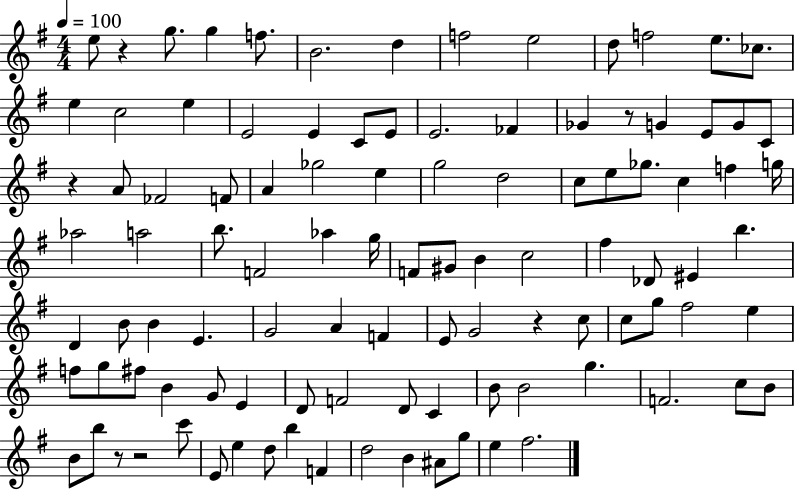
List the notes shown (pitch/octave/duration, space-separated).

E5/e R/q G5/e. G5/q F5/e. B4/h. D5/q F5/h E5/h D5/e F5/h E5/e. Cb5/e. E5/q C5/h E5/q E4/h E4/q C4/e E4/e E4/h. Fb4/q Gb4/q R/e G4/q E4/e G4/e C4/e R/q A4/e Fb4/h F4/e A4/q Gb5/h E5/q G5/h D5/h C5/e E5/e Gb5/e. C5/q F5/q G5/s Ab5/h A5/h B5/e. F4/h Ab5/q G5/s F4/e G#4/e B4/q C5/h F#5/q Db4/e E#4/q B5/q. D4/q B4/e B4/q E4/q. G4/h A4/q F4/q E4/e G4/h R/q C5/e C5/e G5/e F#5/h E5/q F5/e G5/e F#5/e B4/q G4/e E4/q D4/e F4/h D4/e C4/q B4/e B4/h G5/q. F4/h. C5/e B4/e B4/e B5/e R/e R/h C6/e E4/e E5/q D5/e B5/q F4/q D5/h B4/q A#4/e G5/e E5/q F#5/h.